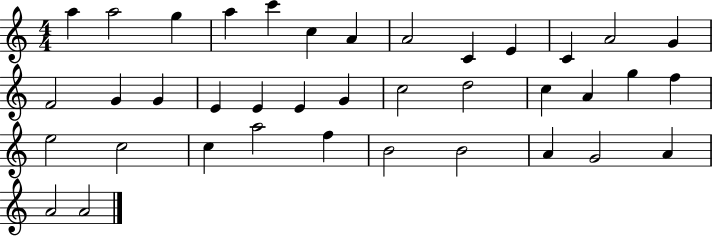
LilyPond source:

{
  \clef treble
  \numericTimeSignature
  \time 4/4
  \key c \major
  a''4 a''2 g''4 | a''4 c'''4 c''4 a'4 | a'2 c'4 e'4 | c'4 a'2 g'4 | \break f'2 g'4 g'4 | e'4 e'4 e'4 g'4 | c''2 d''2 | c''4 a'4 g''4 f''4 | \break e''2 c''2 | c''4 a''2 f''4 | b'2 b'2 | a'4 g'2 a'4 | \break a'2 a'2 | \bar "|."
}